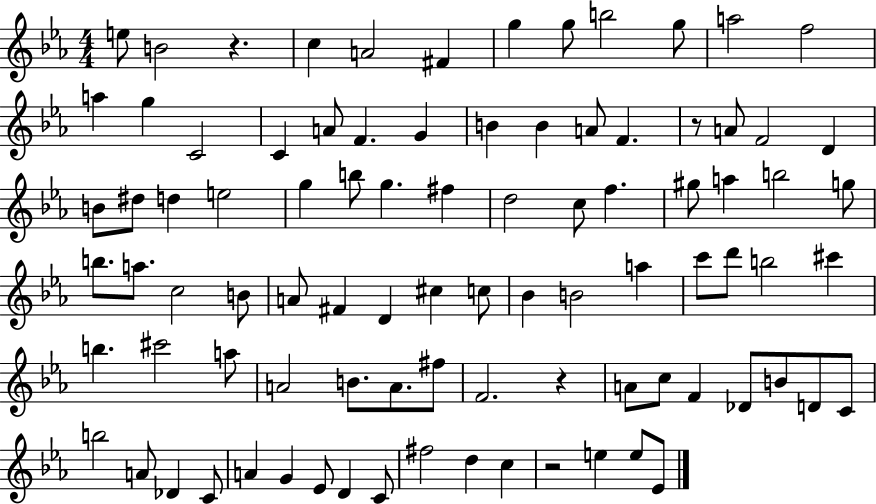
{
  \clef treble
  \numericTimeSignature
  \time 4/4
  \key ees \major
  e''8 b'2 r4. | c''4 a'2 fis'4 | g''4 g''8 b''2 g''8 | a''2 f''2 | \break a''4 g''4 c'2 | c'4 a'8 f'4. g'4 | b'4 b'4 a'8 f'4. | r8 a'8 f'2 d'4 | \break b'8 dis''8 d''4 e''2 | g''4 b''8 g''4. fis''4 | d''2 c''8 f''4. | gis''8 a''4 b''2 g''8 | \break b''8. a''8. c''2 b'8 | a'8 fis'4 d'4 cis''4 c''8 | bes'4 b'2 a''4 | c'''8 d'''8 b''2 cis'''4 | \break b''4. cis'''2 a''8 | a'2 b'8. a'8. fis''8 | f'2. r4 | a'8 c''8 f'4 des'8 b'8 d'8 c'8 | \break b''2 a'8 des'4 c'8 | a'4 g'4 ees'8 d'4 c'8 | fis''2 d''4 c''4 | r2 e''4 e''8 ees'8 | \break \bar "|."
}